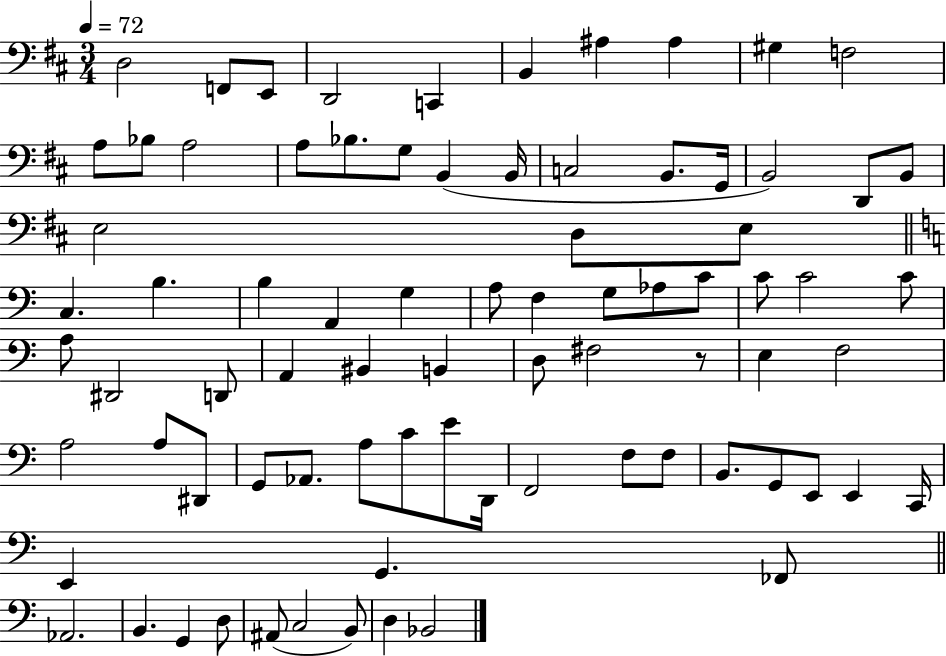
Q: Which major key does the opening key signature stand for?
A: D major